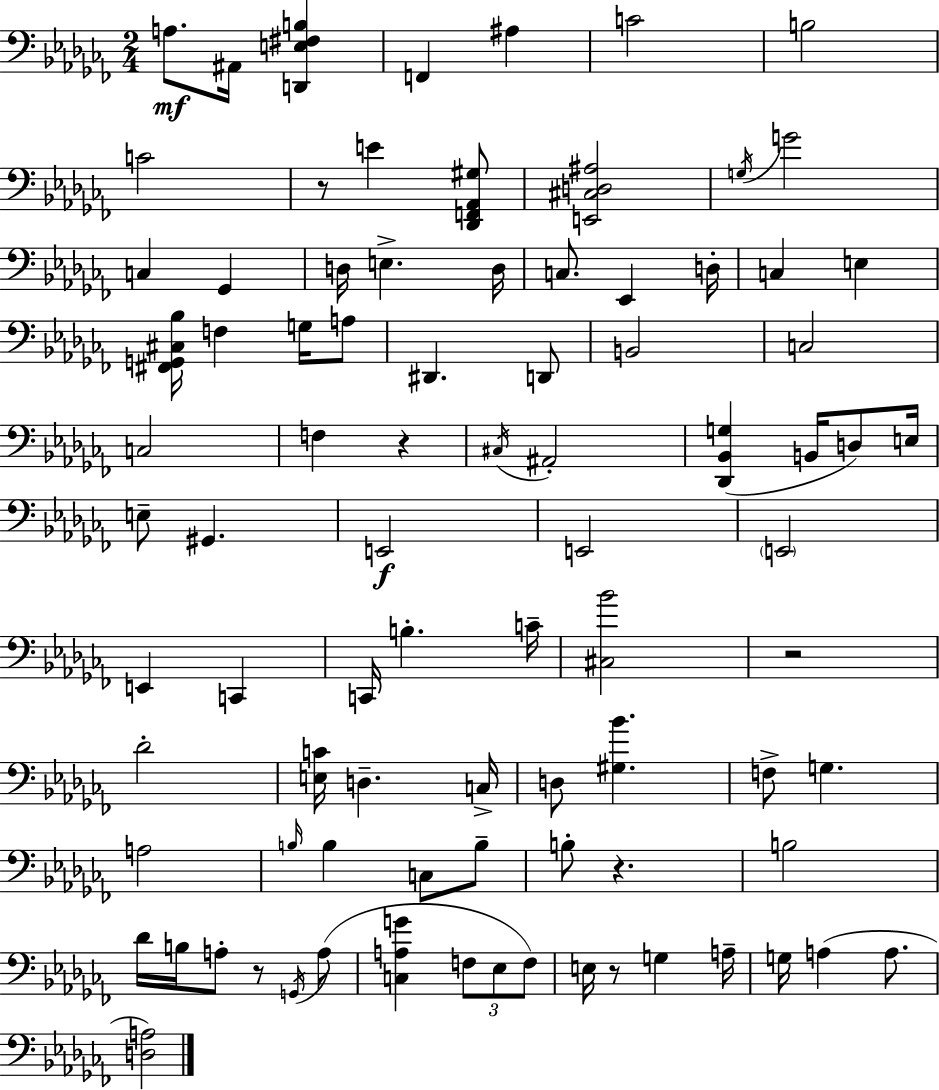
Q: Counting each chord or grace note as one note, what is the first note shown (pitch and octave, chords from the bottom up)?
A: A3